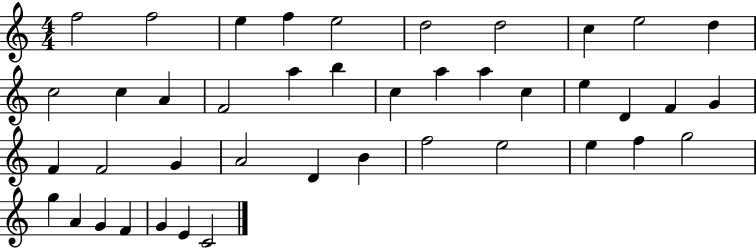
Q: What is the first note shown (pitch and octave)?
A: F5